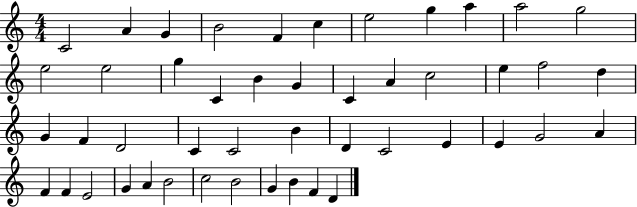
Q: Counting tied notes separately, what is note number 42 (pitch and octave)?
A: C5